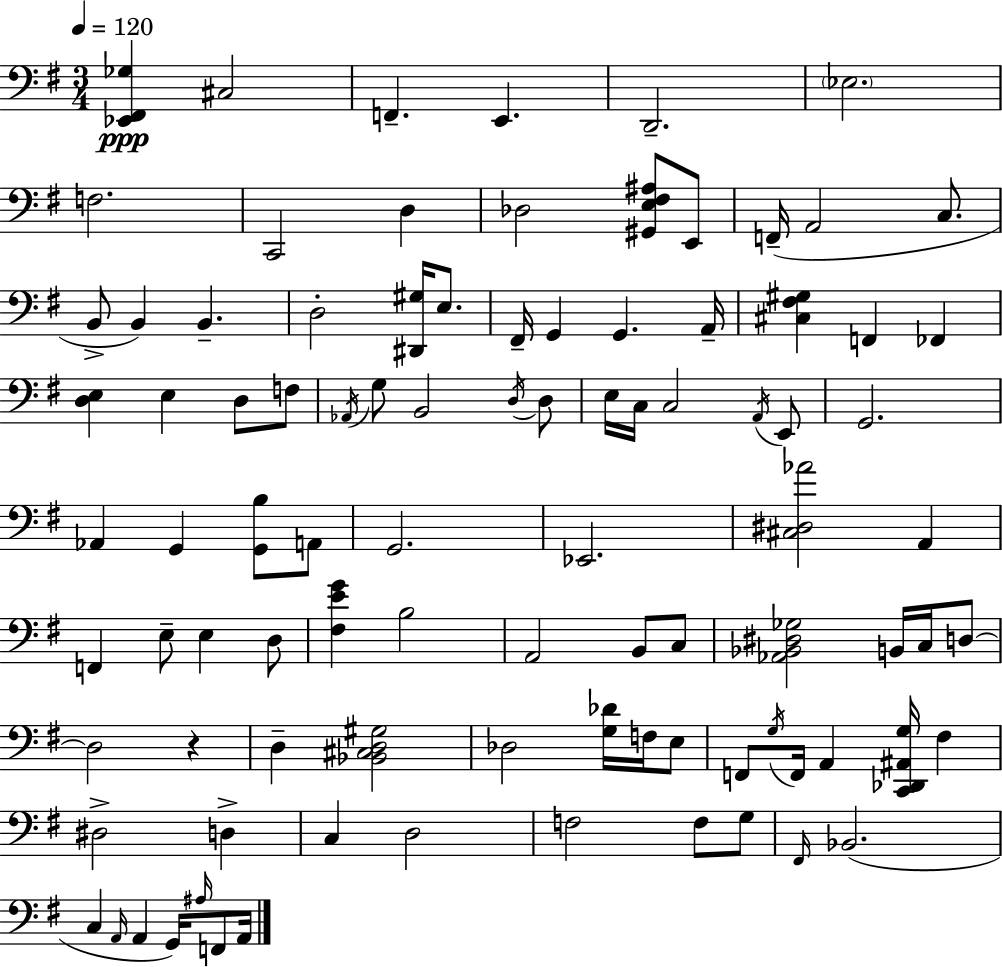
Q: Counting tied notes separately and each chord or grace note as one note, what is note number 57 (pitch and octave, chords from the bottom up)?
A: B3